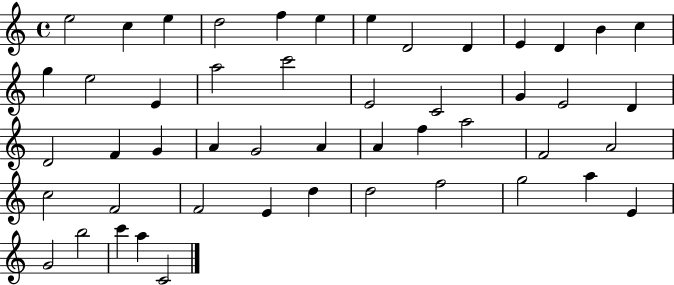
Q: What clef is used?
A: treble